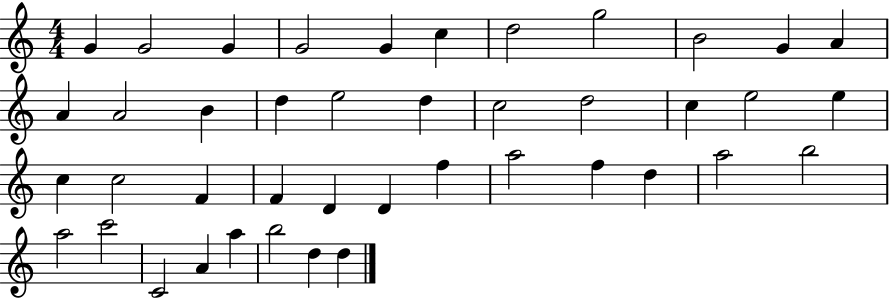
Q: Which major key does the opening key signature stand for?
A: C major